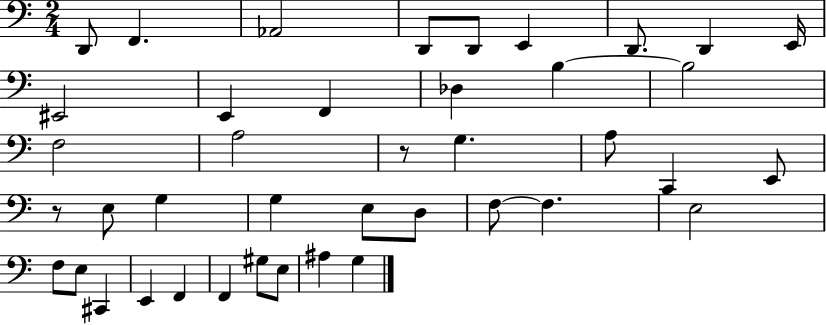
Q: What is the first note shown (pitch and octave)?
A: D2